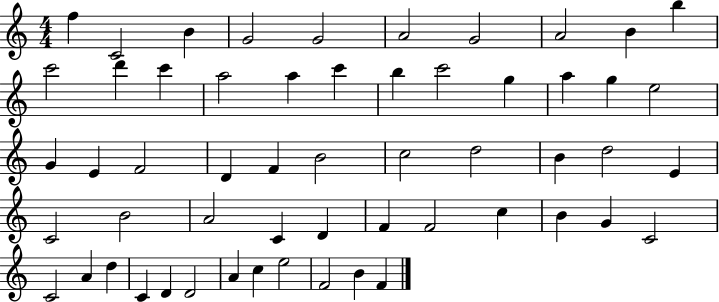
F5/q C4/h B4/q G4/h G4/h A4/h G4/h A4/h B4/q B5/q C6/h D6/q C6/q A5/h A5/q C6/q B5/q C6/h G5/q A5/q G5/q E5/h G4/q E4/q F4/h D4/q F4/q B4/h C5/h D5/h B4/q D5/h E4/q C4/h B4/h A4/h C4/q D4/q F4/q F4/h C5/q B4/q G4/q C4/h C4/h A4/q D5/q C4/q D4/q D4/h A4/q C5/q E5/h F4/h B4/q F4/q